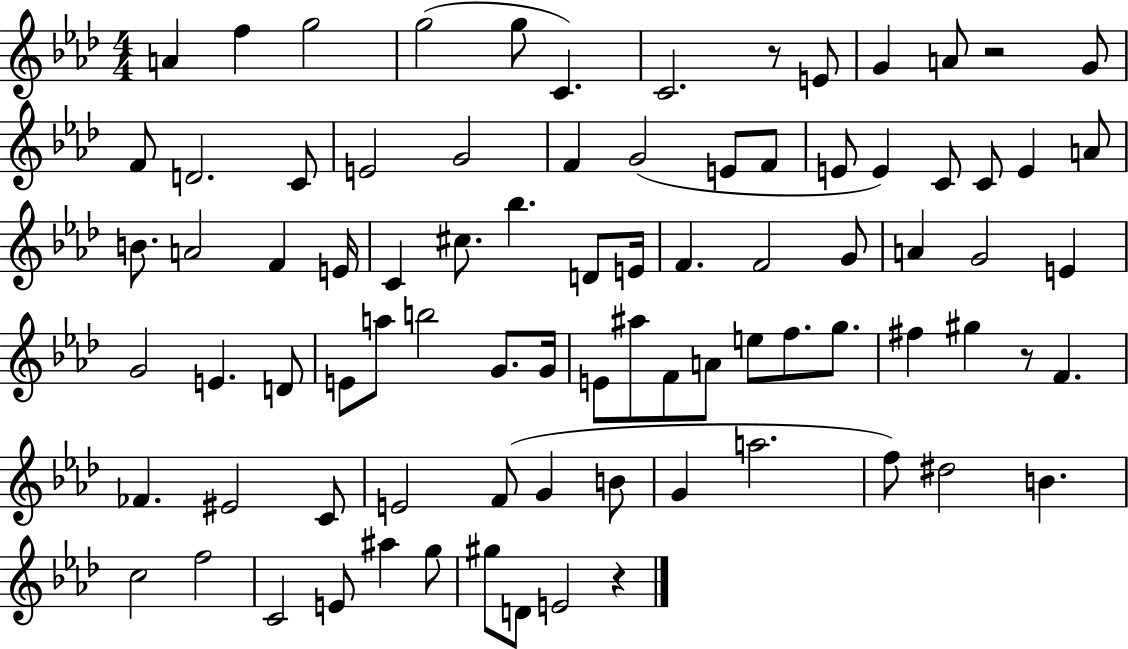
X:1
T:
M:4/4
L:1/8
K:Ab
=A2 f2 g4 | (g4 g C3) | C6 z =E | G2 =A z4 G |
F =D6 C | =E4 G4 | F2 (G4 =E F | =E =E2) C C =E2 =A |
=B3/2 =A4 F2 =E/2 | C2 ^c3/2 b3 =D =E/2 | F3 F4 G | =A2 G4 =E2 |
G4 =E3 =D | =E =a =b4 G3/2 G/2 | =E ^a F =A =e f3/2 g3/2 | ^f2 ^g2 z =F3 |
_F3 ^E4 C | =E4 (F G2 =B | G2 =a6 | f) ^d4 =B3 |
c4 f4 | C4 =E ^a2 g | ^g =D =E4 z2 |]